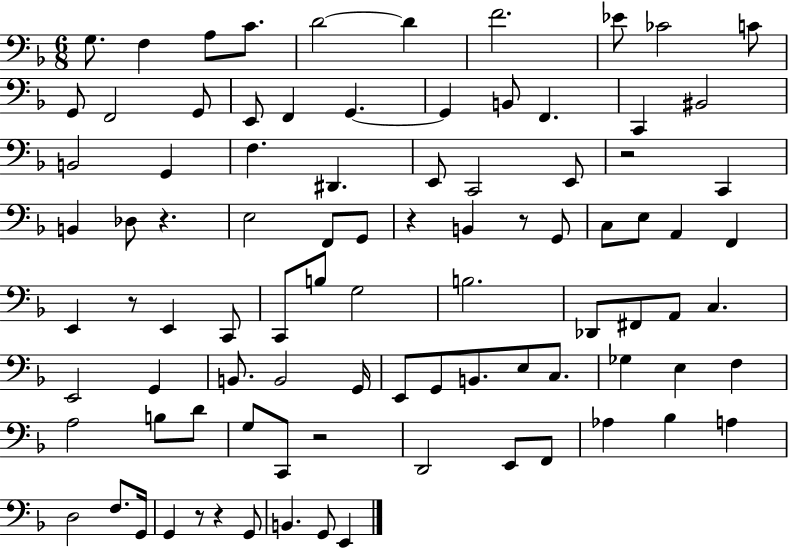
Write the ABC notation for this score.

X:1
T:
M:6/8
L:1/8
K:F clef=bass
G,3/2 F,2 A, C3/2 | D4- D2 | F6 | _E _C4 =C |
G,, F,,4 G,, | E,, F,,2 G,,3- | G,,2 =B,, F,,3 | C,,2 ^B,,4 |
=B,,4 G,,2 | F,3 ^D,,3 | E,, C,,4 E,, | z4 C,,2 |
=B,,2 _D, z3 | E,4 F,, G,, | z2 =B,,2 z G,, | C, E, A,,2 F,,2 |
E,,2 z E,,2 C,, | C,, =B, G,4 | =B,6 | _D,, ^F,, A,, C,3 |
E,,4 G,,2 | =B,,3/2 =B,,4 G,,/2 | E,, G,, =B,,3/2 E, C,3/2 | _G,2 E,2 F,2 |
A,4 =B, D | G, C,, z4 | D,,4 E,, F,, | _A,2 B,2 =A,2 |
D,4 F,3/2 G,,/2 | G,,2 z z2 G,, | =B,,3 G,, E,,2 |]